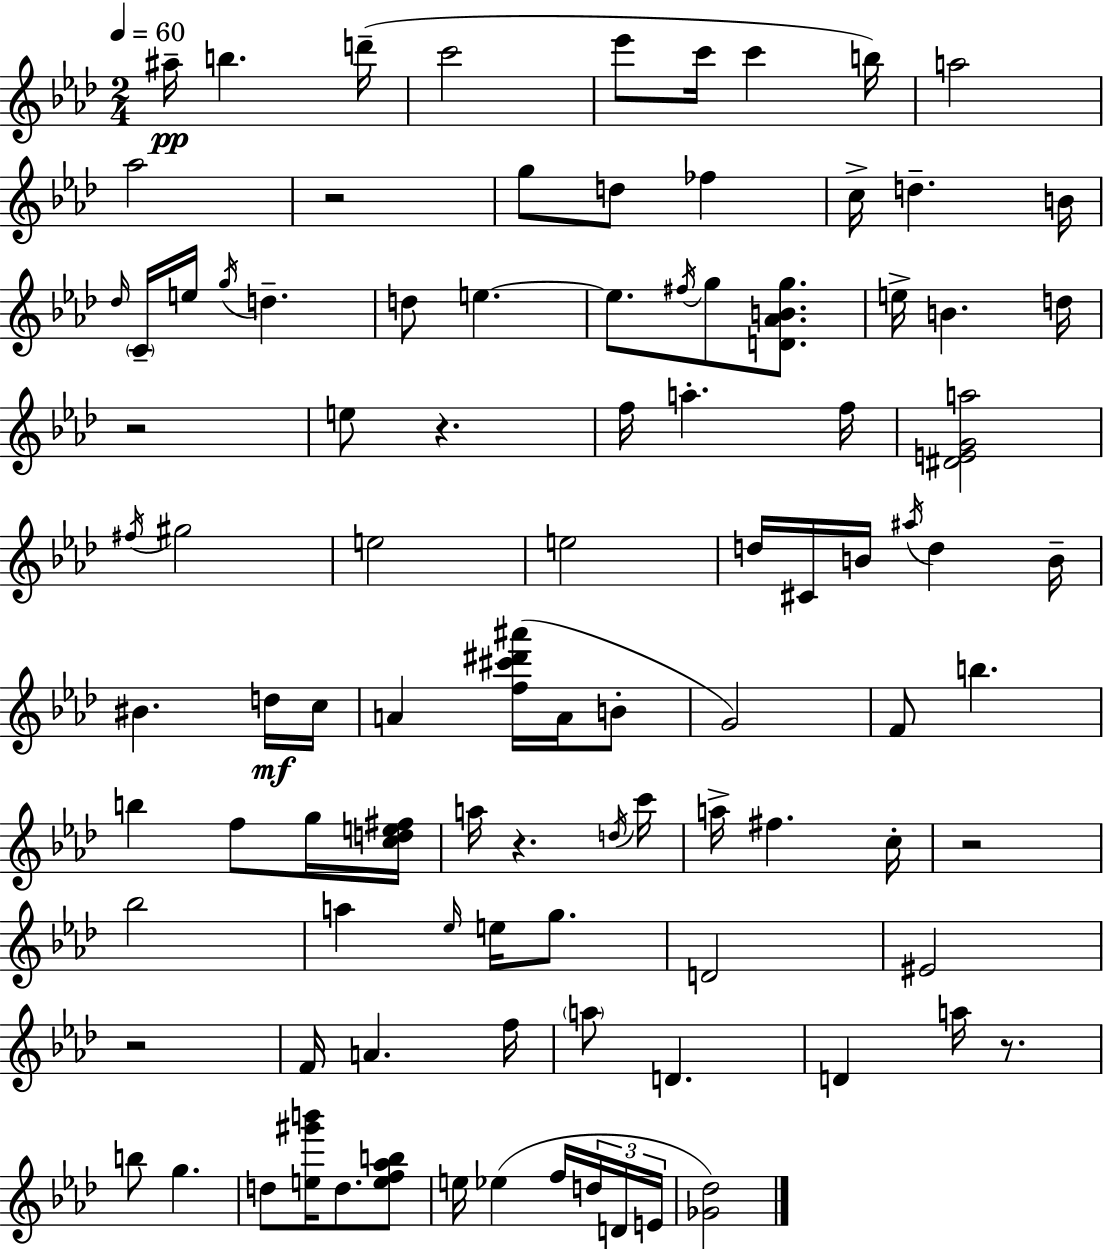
A#5/s B5/q. D6/s C6/h Eb6/e C6/s C6/q B5/s A5/h Ab5/h R/h G5/e D5/e Fb5/q C5/s D5/q. B4/s {Db5/s} C4/s E5/s {G5/s} D5/q. D5/e E5/q. E5/e. {F#5/s} G5/e [D4,Ab4,B4,G5]/e. E5/s B4/q. D5/s R/h E5/e R/q. F5/s A5/q. F5/s [D#4,E4,G4,A5]/h {F#5/s} G#5/h E5/h E5/h D5/s C#4/s B4/s {A#5/s} D5/q B4/s B#4/q. D5/s C5/s A4/q [F5,C#6,D#6,A#6]/s A4/s B4/e G4/h F4/e B5/q. B5/q F5/e G5/s [C5,D5,E5,F#5]/s A5/s R/q. {D5/s} C6/s A5/s F#5/q. C5/s R/h Bb5/h A5/q {Eb5/s} E5/s G5/e. D4/h E#4/h R/h F4/s A4/q. F5/s A5/e D4/q. D4/q A5/s R/e. B5/e G5/q. D5/e [E5,G#6,B6]/s D5/e. [E5,F5,Ab5,B5]/e E5/s Eb5/q F5/s 3(D5/s D4/s E4/s) [Gb4,Db5]/h